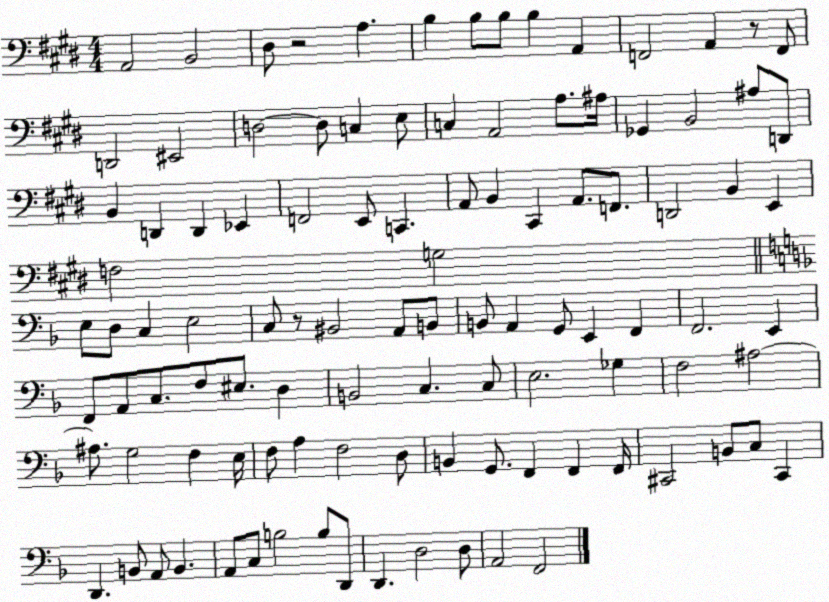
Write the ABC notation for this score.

X:1
T:
M:4/4
L:1/8
K:E clef=bass
A,,4 B,,4 | D, z4 A,3 | B,2 B, B, B,2 A,,2 | =F,,4 A,,2 z =F,, |
=D,,4 ^E,,4 | =D,4- =D, =C,2 E, | =C,2 A,,4 A,3/2 ^A,/2 | _G,,2 B,,4 ^A, =D,, |
B,,2 =D,,2 =D,,2 _E,,2 | =F,,4 E,, =C,,3 | A,, B,,2 C,,2 A,,3/2 =F,,3/2 | =D,,4 B,,2 E,,2 |
=F,4 =G,4 ||
K:Dm clef=bass
E, D, C,2 E,4 | C, z ^B,,4 A,, =B,, | =B,, A,,2 G,, E,,2 F,,2 | F,,6 E,,2 |
F,, A,, C,3/2 F, ^E,3/2 D,2 | =B,,4 C,3 C, | E,6 _G,2 | F,4 ^A,4- |
^A,3/2 G,4 F,2 E,/2 | F, A,2 F,4 D, | =B,,2 G,,3/2 F,,2 F,,2 F,,/2 | ^C,,4 =B,, =C, ^C,,2 |
D,,3 =B,, A,, =B,,3 | A,, C, =B,4 =B, D,, | D,,3 D,4 D, | A,,4 F,,4 |]